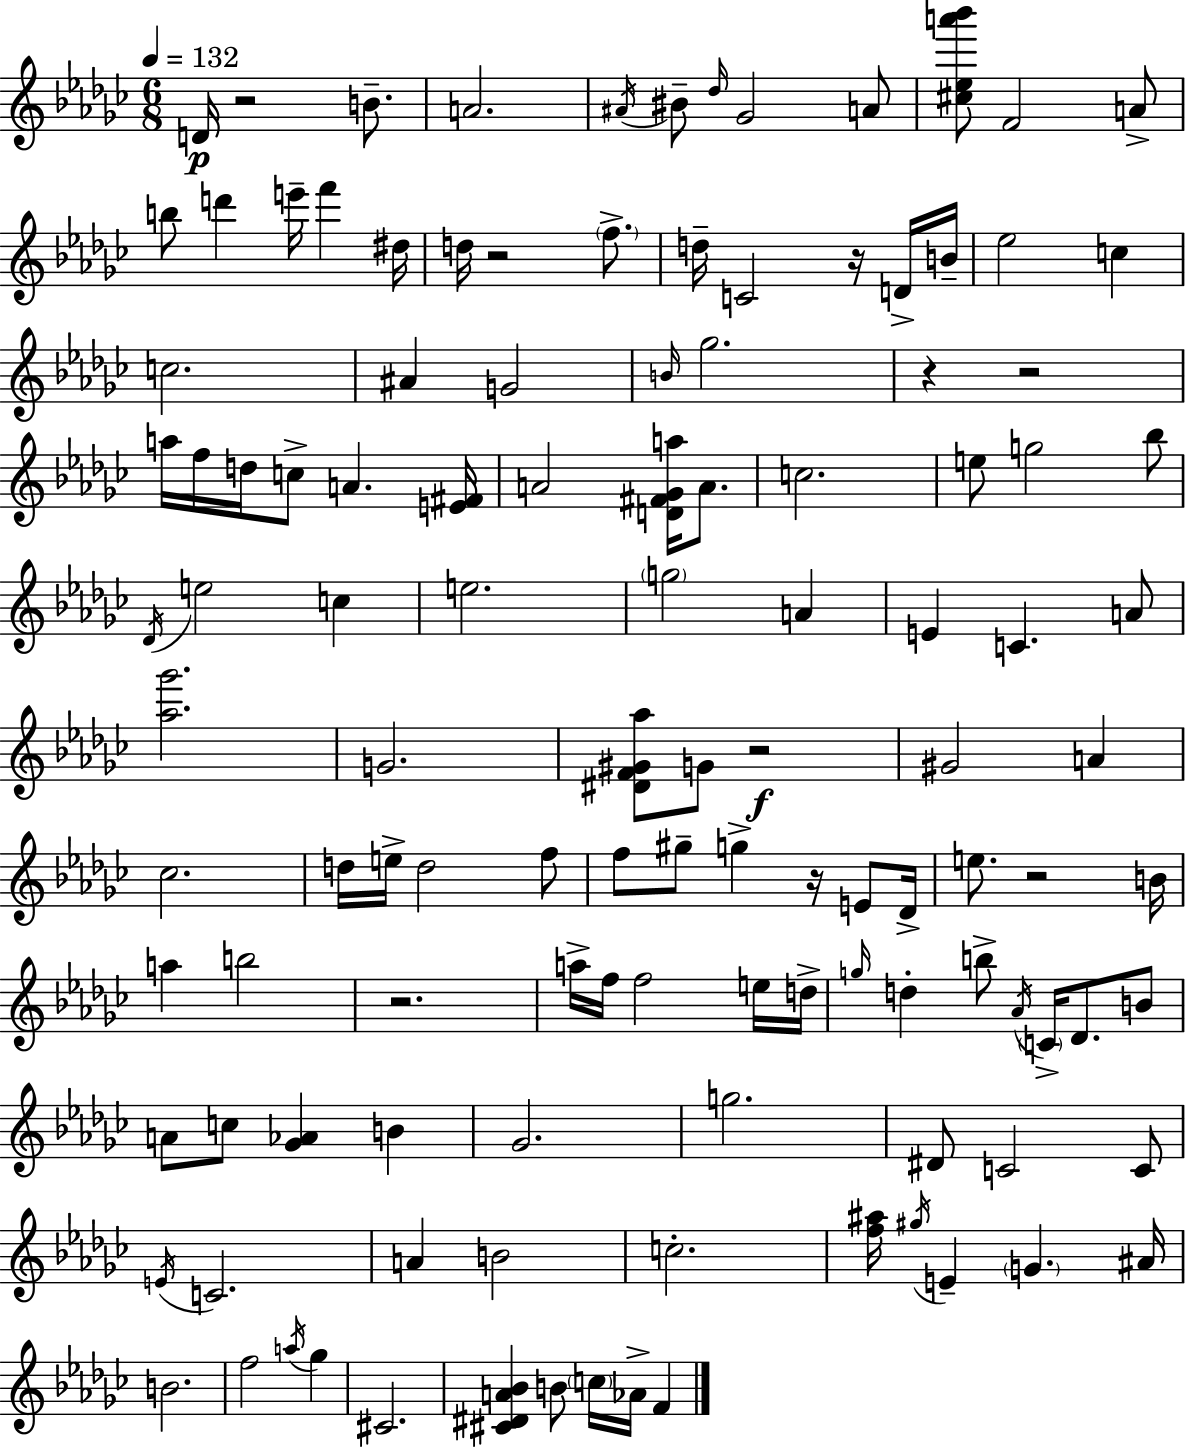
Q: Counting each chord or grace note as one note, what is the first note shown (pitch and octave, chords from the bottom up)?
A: D4